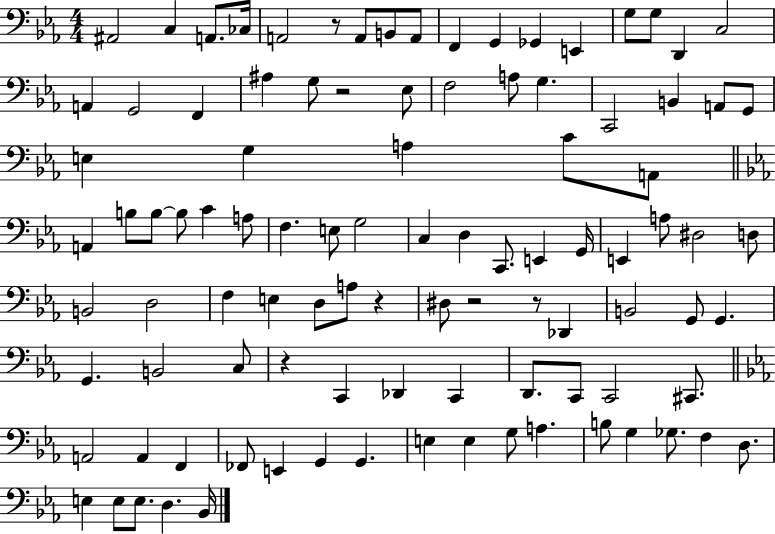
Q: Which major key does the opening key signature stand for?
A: Eb major